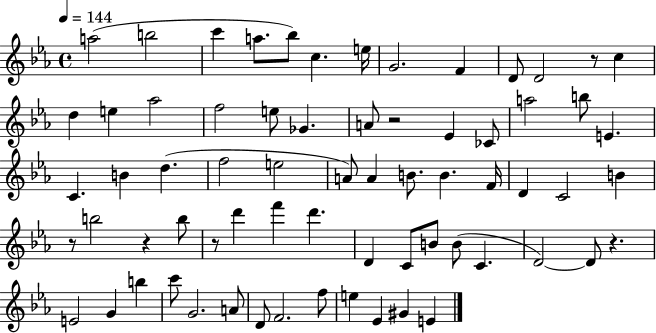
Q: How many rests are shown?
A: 6